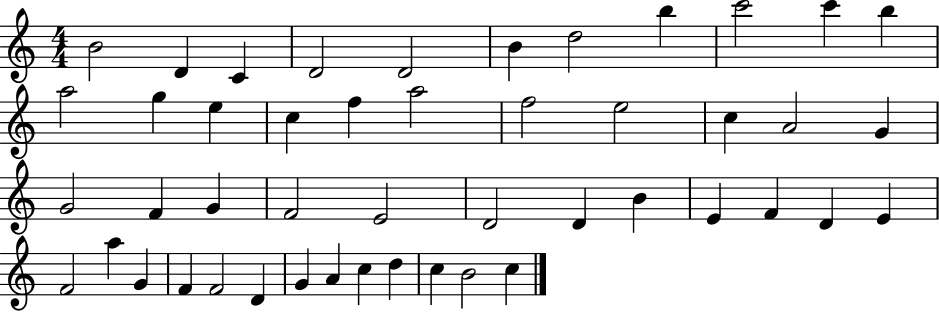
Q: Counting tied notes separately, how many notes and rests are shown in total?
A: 47